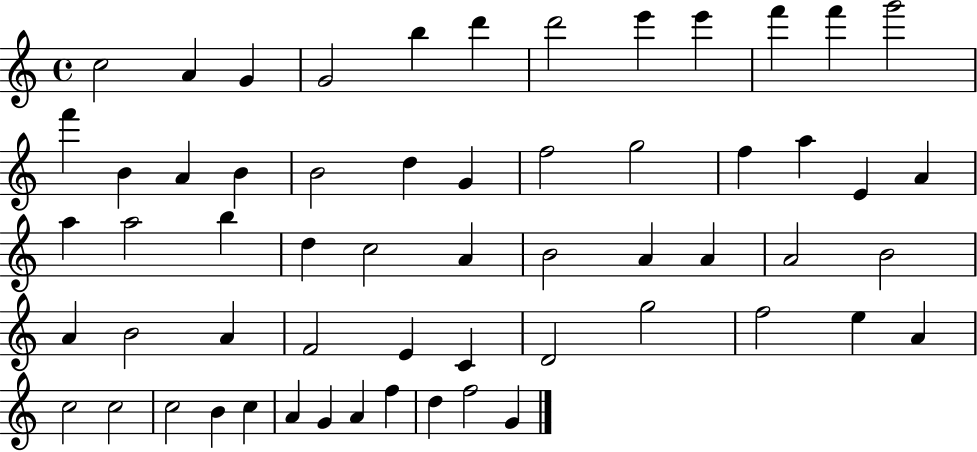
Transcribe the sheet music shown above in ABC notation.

X:1
T:
M:C
L:1/8
K:C
c4 A2 G2 | G4 b2 d'2 | d'4 e'2 e'2 | f'2 f'2 g'4 |
f'2 B2 A2 B2 | B4 d2 G2 | f4 g4 | f2 a2 E2 A2 |
a2 a4 b2 | d2 c4 A2 | B4 A2 A2 | A4 B4 |
A2 B4 A2 | F4 E2 C2 | D4 g4 | f4 e2 A2 |
c4 c4 | c4 B2 c2 | A2 G2 A2 f2 | d2 f4 G2 |]